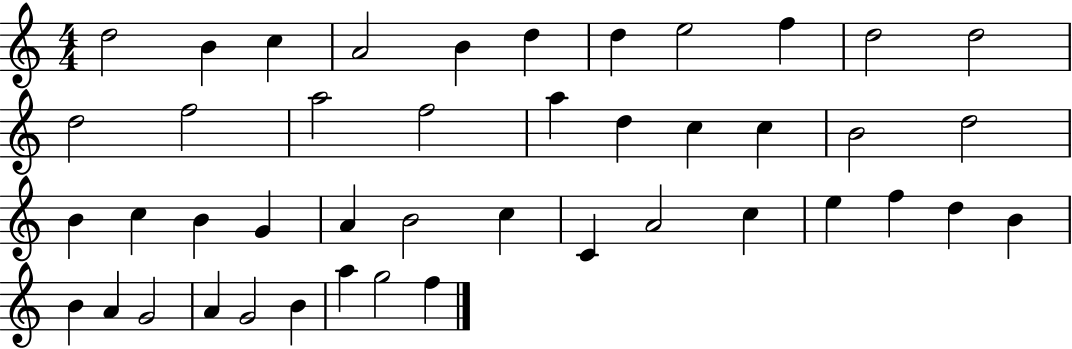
D5/h B4/q C5/q A4/h B4/q D5/q D5/q E5/h F5/q D5/h D5/h D5/h F5/h A5/h F5/h A5/q D5/q C5/q C5/q B4/h D5/h B4/q C5/q B4/q G4/q A4/q B4/h C5/q C4/q A4/h C5/q E5/q F5/q D5/q B4/q B4/q A4/q G4/h A4/q G4/h B4/q A5/q G5/h F5/q